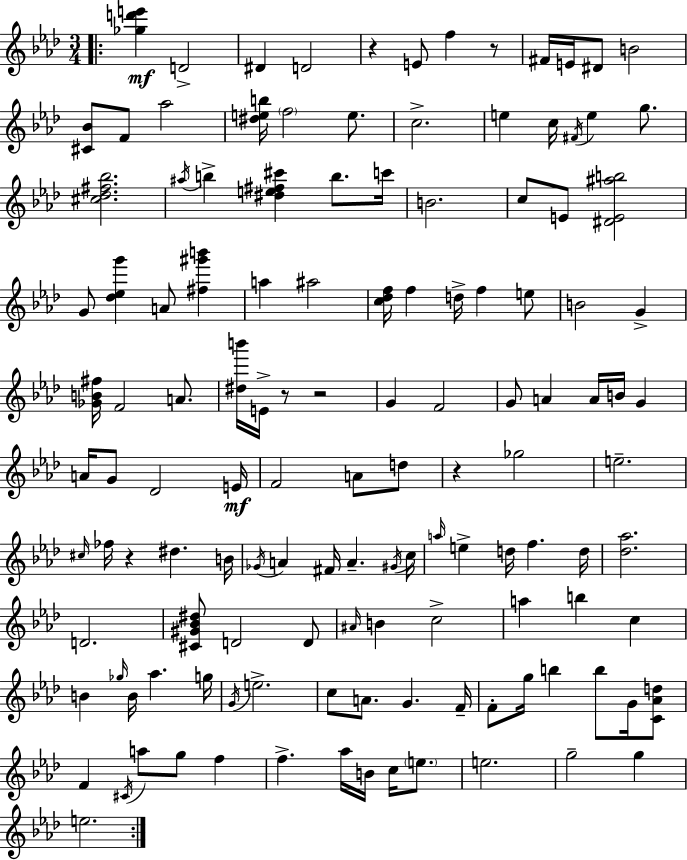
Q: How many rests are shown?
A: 6